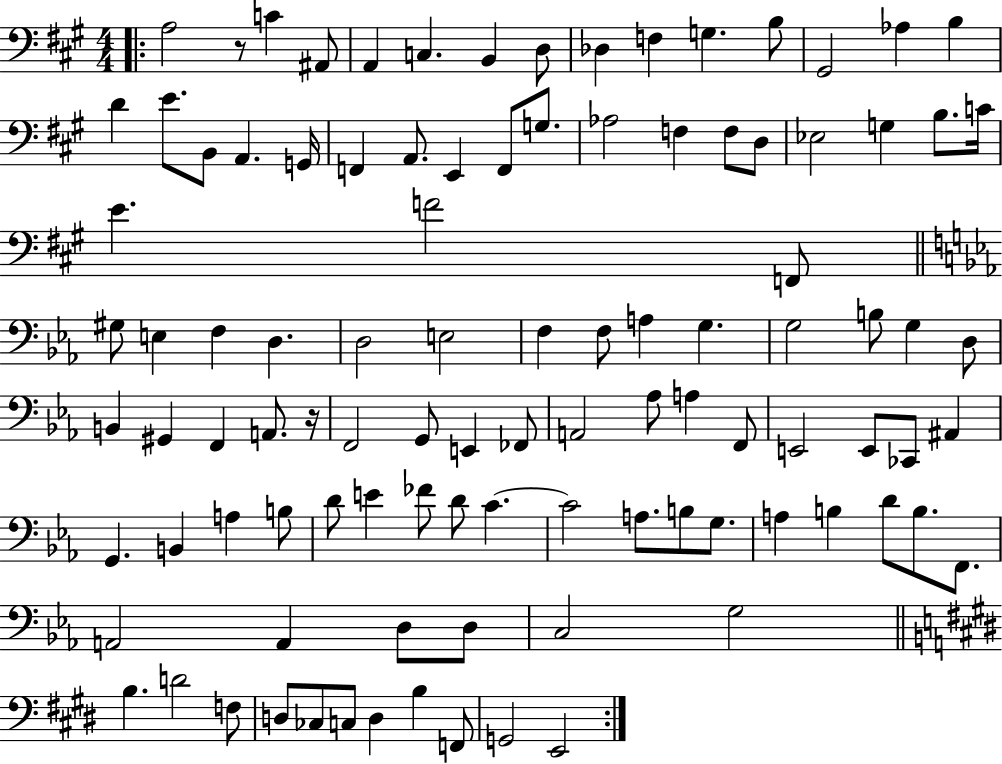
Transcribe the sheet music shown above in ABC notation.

X:1
T:
M:4/4
L:1/8
K:A clef=bass
|: A,4 z =C2 ^A,, | A,,2 =C,3 B,,2 D, | _D,2 =F,2 =G,3 B, | G,,4 _A,2 B,2 |
D2 E3/2 B,, A,,3 =G,,/2 | =F,,2 A,,3/2 E,,2 =F,, =G,3/2 | _A,4 =F,2 =F, D, | _E,4 =G,2 B,3/2 =C/2 |
E3 =F4 =F,, ||
K:Eb clef=bass
^G, =E,2 F,2 D,3 | D,4 =E,4 | F,2 F, =A,2 G,3 | G,4 =B, G,2 D, |
=B,,2 ^G,,2 F,,2 =A,,3/2 z/2 | F,,4 G,, =E,,2 _F,, | =A,,4 _A, =A,2 F,, | =E,,4 =E,, _C,, ^A,,2 |
G,,3 =B,,2 =A,2 =B, | D =E2 _F D C3- | C4 =A,3/2 =B, G,3/2 | =A,2 =B,2 D =B,3/2 F,,3/2 |
=A,,4 =A,,2 D, D, | C,4 G,4 ||
K:E clef=bass
B,3 =D4 =F, | =D, _C, =C, =D,2 B,2 =F,, | =G,,4 E,,4 :|